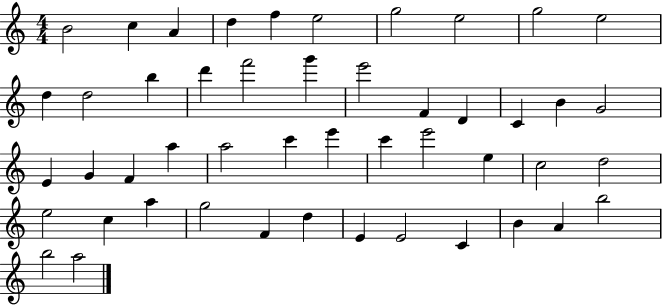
X:1
T:
M:4/4
L:1/8
K:C
B4 c2 A2 | d2 f2 e4 | g4 e4 | g4 e4 |
d2 d4 b2 | d'2 f'4 g'2 | e'4 F2 D2 | C2 B2 G4 |
E2 G2 F2 a2 | a4 c'2 e'2 | c'2 e'4 e2 | c4 d4 |
e4 c2 a2 | g4 F2 d2 | E2 E4 C2 | B2 A2 b4 |
b4 a4 |]